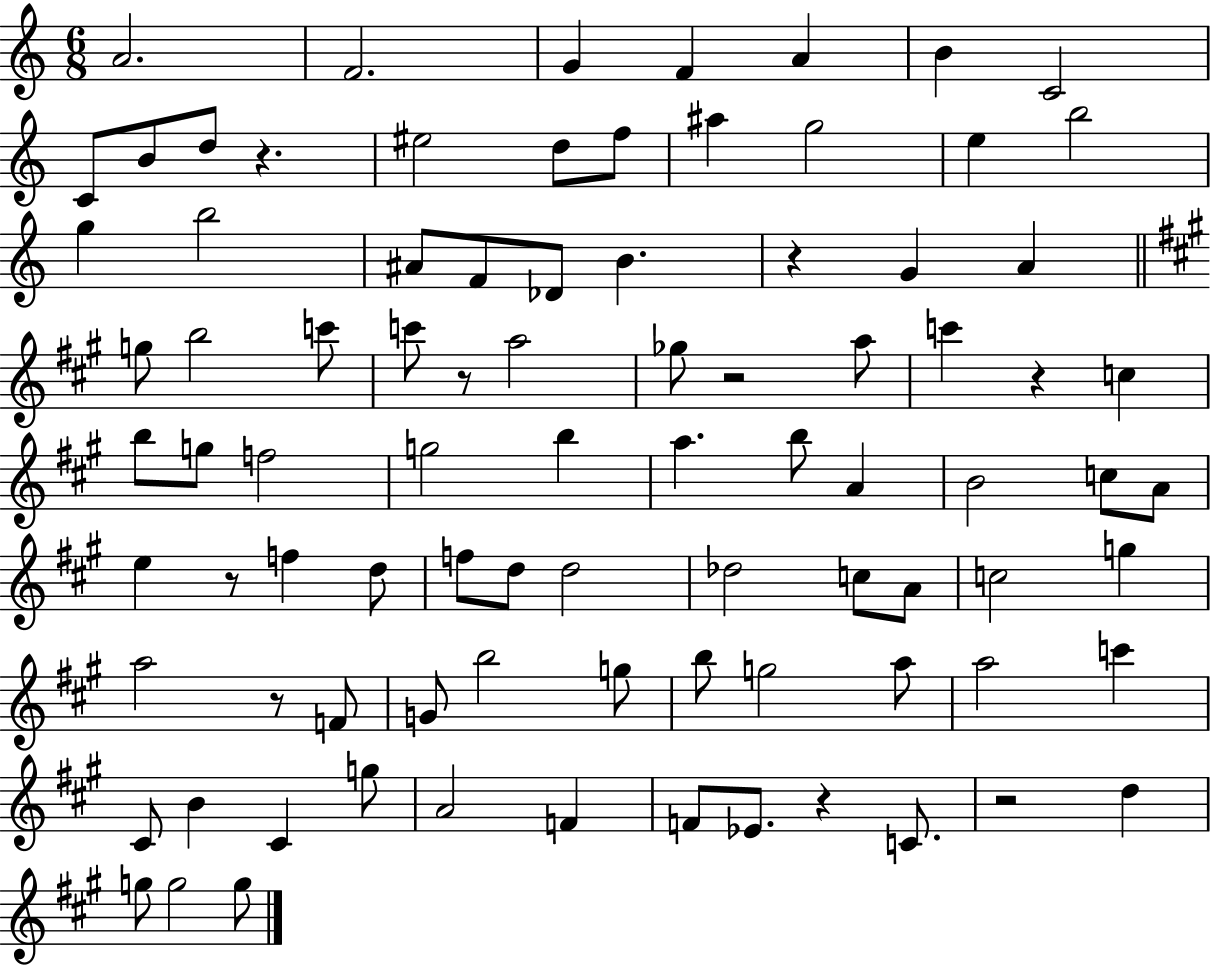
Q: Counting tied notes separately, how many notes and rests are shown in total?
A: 88